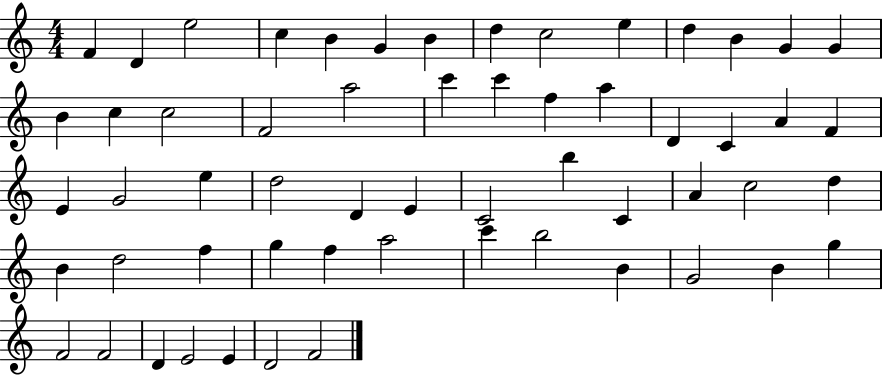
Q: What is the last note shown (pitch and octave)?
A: F4